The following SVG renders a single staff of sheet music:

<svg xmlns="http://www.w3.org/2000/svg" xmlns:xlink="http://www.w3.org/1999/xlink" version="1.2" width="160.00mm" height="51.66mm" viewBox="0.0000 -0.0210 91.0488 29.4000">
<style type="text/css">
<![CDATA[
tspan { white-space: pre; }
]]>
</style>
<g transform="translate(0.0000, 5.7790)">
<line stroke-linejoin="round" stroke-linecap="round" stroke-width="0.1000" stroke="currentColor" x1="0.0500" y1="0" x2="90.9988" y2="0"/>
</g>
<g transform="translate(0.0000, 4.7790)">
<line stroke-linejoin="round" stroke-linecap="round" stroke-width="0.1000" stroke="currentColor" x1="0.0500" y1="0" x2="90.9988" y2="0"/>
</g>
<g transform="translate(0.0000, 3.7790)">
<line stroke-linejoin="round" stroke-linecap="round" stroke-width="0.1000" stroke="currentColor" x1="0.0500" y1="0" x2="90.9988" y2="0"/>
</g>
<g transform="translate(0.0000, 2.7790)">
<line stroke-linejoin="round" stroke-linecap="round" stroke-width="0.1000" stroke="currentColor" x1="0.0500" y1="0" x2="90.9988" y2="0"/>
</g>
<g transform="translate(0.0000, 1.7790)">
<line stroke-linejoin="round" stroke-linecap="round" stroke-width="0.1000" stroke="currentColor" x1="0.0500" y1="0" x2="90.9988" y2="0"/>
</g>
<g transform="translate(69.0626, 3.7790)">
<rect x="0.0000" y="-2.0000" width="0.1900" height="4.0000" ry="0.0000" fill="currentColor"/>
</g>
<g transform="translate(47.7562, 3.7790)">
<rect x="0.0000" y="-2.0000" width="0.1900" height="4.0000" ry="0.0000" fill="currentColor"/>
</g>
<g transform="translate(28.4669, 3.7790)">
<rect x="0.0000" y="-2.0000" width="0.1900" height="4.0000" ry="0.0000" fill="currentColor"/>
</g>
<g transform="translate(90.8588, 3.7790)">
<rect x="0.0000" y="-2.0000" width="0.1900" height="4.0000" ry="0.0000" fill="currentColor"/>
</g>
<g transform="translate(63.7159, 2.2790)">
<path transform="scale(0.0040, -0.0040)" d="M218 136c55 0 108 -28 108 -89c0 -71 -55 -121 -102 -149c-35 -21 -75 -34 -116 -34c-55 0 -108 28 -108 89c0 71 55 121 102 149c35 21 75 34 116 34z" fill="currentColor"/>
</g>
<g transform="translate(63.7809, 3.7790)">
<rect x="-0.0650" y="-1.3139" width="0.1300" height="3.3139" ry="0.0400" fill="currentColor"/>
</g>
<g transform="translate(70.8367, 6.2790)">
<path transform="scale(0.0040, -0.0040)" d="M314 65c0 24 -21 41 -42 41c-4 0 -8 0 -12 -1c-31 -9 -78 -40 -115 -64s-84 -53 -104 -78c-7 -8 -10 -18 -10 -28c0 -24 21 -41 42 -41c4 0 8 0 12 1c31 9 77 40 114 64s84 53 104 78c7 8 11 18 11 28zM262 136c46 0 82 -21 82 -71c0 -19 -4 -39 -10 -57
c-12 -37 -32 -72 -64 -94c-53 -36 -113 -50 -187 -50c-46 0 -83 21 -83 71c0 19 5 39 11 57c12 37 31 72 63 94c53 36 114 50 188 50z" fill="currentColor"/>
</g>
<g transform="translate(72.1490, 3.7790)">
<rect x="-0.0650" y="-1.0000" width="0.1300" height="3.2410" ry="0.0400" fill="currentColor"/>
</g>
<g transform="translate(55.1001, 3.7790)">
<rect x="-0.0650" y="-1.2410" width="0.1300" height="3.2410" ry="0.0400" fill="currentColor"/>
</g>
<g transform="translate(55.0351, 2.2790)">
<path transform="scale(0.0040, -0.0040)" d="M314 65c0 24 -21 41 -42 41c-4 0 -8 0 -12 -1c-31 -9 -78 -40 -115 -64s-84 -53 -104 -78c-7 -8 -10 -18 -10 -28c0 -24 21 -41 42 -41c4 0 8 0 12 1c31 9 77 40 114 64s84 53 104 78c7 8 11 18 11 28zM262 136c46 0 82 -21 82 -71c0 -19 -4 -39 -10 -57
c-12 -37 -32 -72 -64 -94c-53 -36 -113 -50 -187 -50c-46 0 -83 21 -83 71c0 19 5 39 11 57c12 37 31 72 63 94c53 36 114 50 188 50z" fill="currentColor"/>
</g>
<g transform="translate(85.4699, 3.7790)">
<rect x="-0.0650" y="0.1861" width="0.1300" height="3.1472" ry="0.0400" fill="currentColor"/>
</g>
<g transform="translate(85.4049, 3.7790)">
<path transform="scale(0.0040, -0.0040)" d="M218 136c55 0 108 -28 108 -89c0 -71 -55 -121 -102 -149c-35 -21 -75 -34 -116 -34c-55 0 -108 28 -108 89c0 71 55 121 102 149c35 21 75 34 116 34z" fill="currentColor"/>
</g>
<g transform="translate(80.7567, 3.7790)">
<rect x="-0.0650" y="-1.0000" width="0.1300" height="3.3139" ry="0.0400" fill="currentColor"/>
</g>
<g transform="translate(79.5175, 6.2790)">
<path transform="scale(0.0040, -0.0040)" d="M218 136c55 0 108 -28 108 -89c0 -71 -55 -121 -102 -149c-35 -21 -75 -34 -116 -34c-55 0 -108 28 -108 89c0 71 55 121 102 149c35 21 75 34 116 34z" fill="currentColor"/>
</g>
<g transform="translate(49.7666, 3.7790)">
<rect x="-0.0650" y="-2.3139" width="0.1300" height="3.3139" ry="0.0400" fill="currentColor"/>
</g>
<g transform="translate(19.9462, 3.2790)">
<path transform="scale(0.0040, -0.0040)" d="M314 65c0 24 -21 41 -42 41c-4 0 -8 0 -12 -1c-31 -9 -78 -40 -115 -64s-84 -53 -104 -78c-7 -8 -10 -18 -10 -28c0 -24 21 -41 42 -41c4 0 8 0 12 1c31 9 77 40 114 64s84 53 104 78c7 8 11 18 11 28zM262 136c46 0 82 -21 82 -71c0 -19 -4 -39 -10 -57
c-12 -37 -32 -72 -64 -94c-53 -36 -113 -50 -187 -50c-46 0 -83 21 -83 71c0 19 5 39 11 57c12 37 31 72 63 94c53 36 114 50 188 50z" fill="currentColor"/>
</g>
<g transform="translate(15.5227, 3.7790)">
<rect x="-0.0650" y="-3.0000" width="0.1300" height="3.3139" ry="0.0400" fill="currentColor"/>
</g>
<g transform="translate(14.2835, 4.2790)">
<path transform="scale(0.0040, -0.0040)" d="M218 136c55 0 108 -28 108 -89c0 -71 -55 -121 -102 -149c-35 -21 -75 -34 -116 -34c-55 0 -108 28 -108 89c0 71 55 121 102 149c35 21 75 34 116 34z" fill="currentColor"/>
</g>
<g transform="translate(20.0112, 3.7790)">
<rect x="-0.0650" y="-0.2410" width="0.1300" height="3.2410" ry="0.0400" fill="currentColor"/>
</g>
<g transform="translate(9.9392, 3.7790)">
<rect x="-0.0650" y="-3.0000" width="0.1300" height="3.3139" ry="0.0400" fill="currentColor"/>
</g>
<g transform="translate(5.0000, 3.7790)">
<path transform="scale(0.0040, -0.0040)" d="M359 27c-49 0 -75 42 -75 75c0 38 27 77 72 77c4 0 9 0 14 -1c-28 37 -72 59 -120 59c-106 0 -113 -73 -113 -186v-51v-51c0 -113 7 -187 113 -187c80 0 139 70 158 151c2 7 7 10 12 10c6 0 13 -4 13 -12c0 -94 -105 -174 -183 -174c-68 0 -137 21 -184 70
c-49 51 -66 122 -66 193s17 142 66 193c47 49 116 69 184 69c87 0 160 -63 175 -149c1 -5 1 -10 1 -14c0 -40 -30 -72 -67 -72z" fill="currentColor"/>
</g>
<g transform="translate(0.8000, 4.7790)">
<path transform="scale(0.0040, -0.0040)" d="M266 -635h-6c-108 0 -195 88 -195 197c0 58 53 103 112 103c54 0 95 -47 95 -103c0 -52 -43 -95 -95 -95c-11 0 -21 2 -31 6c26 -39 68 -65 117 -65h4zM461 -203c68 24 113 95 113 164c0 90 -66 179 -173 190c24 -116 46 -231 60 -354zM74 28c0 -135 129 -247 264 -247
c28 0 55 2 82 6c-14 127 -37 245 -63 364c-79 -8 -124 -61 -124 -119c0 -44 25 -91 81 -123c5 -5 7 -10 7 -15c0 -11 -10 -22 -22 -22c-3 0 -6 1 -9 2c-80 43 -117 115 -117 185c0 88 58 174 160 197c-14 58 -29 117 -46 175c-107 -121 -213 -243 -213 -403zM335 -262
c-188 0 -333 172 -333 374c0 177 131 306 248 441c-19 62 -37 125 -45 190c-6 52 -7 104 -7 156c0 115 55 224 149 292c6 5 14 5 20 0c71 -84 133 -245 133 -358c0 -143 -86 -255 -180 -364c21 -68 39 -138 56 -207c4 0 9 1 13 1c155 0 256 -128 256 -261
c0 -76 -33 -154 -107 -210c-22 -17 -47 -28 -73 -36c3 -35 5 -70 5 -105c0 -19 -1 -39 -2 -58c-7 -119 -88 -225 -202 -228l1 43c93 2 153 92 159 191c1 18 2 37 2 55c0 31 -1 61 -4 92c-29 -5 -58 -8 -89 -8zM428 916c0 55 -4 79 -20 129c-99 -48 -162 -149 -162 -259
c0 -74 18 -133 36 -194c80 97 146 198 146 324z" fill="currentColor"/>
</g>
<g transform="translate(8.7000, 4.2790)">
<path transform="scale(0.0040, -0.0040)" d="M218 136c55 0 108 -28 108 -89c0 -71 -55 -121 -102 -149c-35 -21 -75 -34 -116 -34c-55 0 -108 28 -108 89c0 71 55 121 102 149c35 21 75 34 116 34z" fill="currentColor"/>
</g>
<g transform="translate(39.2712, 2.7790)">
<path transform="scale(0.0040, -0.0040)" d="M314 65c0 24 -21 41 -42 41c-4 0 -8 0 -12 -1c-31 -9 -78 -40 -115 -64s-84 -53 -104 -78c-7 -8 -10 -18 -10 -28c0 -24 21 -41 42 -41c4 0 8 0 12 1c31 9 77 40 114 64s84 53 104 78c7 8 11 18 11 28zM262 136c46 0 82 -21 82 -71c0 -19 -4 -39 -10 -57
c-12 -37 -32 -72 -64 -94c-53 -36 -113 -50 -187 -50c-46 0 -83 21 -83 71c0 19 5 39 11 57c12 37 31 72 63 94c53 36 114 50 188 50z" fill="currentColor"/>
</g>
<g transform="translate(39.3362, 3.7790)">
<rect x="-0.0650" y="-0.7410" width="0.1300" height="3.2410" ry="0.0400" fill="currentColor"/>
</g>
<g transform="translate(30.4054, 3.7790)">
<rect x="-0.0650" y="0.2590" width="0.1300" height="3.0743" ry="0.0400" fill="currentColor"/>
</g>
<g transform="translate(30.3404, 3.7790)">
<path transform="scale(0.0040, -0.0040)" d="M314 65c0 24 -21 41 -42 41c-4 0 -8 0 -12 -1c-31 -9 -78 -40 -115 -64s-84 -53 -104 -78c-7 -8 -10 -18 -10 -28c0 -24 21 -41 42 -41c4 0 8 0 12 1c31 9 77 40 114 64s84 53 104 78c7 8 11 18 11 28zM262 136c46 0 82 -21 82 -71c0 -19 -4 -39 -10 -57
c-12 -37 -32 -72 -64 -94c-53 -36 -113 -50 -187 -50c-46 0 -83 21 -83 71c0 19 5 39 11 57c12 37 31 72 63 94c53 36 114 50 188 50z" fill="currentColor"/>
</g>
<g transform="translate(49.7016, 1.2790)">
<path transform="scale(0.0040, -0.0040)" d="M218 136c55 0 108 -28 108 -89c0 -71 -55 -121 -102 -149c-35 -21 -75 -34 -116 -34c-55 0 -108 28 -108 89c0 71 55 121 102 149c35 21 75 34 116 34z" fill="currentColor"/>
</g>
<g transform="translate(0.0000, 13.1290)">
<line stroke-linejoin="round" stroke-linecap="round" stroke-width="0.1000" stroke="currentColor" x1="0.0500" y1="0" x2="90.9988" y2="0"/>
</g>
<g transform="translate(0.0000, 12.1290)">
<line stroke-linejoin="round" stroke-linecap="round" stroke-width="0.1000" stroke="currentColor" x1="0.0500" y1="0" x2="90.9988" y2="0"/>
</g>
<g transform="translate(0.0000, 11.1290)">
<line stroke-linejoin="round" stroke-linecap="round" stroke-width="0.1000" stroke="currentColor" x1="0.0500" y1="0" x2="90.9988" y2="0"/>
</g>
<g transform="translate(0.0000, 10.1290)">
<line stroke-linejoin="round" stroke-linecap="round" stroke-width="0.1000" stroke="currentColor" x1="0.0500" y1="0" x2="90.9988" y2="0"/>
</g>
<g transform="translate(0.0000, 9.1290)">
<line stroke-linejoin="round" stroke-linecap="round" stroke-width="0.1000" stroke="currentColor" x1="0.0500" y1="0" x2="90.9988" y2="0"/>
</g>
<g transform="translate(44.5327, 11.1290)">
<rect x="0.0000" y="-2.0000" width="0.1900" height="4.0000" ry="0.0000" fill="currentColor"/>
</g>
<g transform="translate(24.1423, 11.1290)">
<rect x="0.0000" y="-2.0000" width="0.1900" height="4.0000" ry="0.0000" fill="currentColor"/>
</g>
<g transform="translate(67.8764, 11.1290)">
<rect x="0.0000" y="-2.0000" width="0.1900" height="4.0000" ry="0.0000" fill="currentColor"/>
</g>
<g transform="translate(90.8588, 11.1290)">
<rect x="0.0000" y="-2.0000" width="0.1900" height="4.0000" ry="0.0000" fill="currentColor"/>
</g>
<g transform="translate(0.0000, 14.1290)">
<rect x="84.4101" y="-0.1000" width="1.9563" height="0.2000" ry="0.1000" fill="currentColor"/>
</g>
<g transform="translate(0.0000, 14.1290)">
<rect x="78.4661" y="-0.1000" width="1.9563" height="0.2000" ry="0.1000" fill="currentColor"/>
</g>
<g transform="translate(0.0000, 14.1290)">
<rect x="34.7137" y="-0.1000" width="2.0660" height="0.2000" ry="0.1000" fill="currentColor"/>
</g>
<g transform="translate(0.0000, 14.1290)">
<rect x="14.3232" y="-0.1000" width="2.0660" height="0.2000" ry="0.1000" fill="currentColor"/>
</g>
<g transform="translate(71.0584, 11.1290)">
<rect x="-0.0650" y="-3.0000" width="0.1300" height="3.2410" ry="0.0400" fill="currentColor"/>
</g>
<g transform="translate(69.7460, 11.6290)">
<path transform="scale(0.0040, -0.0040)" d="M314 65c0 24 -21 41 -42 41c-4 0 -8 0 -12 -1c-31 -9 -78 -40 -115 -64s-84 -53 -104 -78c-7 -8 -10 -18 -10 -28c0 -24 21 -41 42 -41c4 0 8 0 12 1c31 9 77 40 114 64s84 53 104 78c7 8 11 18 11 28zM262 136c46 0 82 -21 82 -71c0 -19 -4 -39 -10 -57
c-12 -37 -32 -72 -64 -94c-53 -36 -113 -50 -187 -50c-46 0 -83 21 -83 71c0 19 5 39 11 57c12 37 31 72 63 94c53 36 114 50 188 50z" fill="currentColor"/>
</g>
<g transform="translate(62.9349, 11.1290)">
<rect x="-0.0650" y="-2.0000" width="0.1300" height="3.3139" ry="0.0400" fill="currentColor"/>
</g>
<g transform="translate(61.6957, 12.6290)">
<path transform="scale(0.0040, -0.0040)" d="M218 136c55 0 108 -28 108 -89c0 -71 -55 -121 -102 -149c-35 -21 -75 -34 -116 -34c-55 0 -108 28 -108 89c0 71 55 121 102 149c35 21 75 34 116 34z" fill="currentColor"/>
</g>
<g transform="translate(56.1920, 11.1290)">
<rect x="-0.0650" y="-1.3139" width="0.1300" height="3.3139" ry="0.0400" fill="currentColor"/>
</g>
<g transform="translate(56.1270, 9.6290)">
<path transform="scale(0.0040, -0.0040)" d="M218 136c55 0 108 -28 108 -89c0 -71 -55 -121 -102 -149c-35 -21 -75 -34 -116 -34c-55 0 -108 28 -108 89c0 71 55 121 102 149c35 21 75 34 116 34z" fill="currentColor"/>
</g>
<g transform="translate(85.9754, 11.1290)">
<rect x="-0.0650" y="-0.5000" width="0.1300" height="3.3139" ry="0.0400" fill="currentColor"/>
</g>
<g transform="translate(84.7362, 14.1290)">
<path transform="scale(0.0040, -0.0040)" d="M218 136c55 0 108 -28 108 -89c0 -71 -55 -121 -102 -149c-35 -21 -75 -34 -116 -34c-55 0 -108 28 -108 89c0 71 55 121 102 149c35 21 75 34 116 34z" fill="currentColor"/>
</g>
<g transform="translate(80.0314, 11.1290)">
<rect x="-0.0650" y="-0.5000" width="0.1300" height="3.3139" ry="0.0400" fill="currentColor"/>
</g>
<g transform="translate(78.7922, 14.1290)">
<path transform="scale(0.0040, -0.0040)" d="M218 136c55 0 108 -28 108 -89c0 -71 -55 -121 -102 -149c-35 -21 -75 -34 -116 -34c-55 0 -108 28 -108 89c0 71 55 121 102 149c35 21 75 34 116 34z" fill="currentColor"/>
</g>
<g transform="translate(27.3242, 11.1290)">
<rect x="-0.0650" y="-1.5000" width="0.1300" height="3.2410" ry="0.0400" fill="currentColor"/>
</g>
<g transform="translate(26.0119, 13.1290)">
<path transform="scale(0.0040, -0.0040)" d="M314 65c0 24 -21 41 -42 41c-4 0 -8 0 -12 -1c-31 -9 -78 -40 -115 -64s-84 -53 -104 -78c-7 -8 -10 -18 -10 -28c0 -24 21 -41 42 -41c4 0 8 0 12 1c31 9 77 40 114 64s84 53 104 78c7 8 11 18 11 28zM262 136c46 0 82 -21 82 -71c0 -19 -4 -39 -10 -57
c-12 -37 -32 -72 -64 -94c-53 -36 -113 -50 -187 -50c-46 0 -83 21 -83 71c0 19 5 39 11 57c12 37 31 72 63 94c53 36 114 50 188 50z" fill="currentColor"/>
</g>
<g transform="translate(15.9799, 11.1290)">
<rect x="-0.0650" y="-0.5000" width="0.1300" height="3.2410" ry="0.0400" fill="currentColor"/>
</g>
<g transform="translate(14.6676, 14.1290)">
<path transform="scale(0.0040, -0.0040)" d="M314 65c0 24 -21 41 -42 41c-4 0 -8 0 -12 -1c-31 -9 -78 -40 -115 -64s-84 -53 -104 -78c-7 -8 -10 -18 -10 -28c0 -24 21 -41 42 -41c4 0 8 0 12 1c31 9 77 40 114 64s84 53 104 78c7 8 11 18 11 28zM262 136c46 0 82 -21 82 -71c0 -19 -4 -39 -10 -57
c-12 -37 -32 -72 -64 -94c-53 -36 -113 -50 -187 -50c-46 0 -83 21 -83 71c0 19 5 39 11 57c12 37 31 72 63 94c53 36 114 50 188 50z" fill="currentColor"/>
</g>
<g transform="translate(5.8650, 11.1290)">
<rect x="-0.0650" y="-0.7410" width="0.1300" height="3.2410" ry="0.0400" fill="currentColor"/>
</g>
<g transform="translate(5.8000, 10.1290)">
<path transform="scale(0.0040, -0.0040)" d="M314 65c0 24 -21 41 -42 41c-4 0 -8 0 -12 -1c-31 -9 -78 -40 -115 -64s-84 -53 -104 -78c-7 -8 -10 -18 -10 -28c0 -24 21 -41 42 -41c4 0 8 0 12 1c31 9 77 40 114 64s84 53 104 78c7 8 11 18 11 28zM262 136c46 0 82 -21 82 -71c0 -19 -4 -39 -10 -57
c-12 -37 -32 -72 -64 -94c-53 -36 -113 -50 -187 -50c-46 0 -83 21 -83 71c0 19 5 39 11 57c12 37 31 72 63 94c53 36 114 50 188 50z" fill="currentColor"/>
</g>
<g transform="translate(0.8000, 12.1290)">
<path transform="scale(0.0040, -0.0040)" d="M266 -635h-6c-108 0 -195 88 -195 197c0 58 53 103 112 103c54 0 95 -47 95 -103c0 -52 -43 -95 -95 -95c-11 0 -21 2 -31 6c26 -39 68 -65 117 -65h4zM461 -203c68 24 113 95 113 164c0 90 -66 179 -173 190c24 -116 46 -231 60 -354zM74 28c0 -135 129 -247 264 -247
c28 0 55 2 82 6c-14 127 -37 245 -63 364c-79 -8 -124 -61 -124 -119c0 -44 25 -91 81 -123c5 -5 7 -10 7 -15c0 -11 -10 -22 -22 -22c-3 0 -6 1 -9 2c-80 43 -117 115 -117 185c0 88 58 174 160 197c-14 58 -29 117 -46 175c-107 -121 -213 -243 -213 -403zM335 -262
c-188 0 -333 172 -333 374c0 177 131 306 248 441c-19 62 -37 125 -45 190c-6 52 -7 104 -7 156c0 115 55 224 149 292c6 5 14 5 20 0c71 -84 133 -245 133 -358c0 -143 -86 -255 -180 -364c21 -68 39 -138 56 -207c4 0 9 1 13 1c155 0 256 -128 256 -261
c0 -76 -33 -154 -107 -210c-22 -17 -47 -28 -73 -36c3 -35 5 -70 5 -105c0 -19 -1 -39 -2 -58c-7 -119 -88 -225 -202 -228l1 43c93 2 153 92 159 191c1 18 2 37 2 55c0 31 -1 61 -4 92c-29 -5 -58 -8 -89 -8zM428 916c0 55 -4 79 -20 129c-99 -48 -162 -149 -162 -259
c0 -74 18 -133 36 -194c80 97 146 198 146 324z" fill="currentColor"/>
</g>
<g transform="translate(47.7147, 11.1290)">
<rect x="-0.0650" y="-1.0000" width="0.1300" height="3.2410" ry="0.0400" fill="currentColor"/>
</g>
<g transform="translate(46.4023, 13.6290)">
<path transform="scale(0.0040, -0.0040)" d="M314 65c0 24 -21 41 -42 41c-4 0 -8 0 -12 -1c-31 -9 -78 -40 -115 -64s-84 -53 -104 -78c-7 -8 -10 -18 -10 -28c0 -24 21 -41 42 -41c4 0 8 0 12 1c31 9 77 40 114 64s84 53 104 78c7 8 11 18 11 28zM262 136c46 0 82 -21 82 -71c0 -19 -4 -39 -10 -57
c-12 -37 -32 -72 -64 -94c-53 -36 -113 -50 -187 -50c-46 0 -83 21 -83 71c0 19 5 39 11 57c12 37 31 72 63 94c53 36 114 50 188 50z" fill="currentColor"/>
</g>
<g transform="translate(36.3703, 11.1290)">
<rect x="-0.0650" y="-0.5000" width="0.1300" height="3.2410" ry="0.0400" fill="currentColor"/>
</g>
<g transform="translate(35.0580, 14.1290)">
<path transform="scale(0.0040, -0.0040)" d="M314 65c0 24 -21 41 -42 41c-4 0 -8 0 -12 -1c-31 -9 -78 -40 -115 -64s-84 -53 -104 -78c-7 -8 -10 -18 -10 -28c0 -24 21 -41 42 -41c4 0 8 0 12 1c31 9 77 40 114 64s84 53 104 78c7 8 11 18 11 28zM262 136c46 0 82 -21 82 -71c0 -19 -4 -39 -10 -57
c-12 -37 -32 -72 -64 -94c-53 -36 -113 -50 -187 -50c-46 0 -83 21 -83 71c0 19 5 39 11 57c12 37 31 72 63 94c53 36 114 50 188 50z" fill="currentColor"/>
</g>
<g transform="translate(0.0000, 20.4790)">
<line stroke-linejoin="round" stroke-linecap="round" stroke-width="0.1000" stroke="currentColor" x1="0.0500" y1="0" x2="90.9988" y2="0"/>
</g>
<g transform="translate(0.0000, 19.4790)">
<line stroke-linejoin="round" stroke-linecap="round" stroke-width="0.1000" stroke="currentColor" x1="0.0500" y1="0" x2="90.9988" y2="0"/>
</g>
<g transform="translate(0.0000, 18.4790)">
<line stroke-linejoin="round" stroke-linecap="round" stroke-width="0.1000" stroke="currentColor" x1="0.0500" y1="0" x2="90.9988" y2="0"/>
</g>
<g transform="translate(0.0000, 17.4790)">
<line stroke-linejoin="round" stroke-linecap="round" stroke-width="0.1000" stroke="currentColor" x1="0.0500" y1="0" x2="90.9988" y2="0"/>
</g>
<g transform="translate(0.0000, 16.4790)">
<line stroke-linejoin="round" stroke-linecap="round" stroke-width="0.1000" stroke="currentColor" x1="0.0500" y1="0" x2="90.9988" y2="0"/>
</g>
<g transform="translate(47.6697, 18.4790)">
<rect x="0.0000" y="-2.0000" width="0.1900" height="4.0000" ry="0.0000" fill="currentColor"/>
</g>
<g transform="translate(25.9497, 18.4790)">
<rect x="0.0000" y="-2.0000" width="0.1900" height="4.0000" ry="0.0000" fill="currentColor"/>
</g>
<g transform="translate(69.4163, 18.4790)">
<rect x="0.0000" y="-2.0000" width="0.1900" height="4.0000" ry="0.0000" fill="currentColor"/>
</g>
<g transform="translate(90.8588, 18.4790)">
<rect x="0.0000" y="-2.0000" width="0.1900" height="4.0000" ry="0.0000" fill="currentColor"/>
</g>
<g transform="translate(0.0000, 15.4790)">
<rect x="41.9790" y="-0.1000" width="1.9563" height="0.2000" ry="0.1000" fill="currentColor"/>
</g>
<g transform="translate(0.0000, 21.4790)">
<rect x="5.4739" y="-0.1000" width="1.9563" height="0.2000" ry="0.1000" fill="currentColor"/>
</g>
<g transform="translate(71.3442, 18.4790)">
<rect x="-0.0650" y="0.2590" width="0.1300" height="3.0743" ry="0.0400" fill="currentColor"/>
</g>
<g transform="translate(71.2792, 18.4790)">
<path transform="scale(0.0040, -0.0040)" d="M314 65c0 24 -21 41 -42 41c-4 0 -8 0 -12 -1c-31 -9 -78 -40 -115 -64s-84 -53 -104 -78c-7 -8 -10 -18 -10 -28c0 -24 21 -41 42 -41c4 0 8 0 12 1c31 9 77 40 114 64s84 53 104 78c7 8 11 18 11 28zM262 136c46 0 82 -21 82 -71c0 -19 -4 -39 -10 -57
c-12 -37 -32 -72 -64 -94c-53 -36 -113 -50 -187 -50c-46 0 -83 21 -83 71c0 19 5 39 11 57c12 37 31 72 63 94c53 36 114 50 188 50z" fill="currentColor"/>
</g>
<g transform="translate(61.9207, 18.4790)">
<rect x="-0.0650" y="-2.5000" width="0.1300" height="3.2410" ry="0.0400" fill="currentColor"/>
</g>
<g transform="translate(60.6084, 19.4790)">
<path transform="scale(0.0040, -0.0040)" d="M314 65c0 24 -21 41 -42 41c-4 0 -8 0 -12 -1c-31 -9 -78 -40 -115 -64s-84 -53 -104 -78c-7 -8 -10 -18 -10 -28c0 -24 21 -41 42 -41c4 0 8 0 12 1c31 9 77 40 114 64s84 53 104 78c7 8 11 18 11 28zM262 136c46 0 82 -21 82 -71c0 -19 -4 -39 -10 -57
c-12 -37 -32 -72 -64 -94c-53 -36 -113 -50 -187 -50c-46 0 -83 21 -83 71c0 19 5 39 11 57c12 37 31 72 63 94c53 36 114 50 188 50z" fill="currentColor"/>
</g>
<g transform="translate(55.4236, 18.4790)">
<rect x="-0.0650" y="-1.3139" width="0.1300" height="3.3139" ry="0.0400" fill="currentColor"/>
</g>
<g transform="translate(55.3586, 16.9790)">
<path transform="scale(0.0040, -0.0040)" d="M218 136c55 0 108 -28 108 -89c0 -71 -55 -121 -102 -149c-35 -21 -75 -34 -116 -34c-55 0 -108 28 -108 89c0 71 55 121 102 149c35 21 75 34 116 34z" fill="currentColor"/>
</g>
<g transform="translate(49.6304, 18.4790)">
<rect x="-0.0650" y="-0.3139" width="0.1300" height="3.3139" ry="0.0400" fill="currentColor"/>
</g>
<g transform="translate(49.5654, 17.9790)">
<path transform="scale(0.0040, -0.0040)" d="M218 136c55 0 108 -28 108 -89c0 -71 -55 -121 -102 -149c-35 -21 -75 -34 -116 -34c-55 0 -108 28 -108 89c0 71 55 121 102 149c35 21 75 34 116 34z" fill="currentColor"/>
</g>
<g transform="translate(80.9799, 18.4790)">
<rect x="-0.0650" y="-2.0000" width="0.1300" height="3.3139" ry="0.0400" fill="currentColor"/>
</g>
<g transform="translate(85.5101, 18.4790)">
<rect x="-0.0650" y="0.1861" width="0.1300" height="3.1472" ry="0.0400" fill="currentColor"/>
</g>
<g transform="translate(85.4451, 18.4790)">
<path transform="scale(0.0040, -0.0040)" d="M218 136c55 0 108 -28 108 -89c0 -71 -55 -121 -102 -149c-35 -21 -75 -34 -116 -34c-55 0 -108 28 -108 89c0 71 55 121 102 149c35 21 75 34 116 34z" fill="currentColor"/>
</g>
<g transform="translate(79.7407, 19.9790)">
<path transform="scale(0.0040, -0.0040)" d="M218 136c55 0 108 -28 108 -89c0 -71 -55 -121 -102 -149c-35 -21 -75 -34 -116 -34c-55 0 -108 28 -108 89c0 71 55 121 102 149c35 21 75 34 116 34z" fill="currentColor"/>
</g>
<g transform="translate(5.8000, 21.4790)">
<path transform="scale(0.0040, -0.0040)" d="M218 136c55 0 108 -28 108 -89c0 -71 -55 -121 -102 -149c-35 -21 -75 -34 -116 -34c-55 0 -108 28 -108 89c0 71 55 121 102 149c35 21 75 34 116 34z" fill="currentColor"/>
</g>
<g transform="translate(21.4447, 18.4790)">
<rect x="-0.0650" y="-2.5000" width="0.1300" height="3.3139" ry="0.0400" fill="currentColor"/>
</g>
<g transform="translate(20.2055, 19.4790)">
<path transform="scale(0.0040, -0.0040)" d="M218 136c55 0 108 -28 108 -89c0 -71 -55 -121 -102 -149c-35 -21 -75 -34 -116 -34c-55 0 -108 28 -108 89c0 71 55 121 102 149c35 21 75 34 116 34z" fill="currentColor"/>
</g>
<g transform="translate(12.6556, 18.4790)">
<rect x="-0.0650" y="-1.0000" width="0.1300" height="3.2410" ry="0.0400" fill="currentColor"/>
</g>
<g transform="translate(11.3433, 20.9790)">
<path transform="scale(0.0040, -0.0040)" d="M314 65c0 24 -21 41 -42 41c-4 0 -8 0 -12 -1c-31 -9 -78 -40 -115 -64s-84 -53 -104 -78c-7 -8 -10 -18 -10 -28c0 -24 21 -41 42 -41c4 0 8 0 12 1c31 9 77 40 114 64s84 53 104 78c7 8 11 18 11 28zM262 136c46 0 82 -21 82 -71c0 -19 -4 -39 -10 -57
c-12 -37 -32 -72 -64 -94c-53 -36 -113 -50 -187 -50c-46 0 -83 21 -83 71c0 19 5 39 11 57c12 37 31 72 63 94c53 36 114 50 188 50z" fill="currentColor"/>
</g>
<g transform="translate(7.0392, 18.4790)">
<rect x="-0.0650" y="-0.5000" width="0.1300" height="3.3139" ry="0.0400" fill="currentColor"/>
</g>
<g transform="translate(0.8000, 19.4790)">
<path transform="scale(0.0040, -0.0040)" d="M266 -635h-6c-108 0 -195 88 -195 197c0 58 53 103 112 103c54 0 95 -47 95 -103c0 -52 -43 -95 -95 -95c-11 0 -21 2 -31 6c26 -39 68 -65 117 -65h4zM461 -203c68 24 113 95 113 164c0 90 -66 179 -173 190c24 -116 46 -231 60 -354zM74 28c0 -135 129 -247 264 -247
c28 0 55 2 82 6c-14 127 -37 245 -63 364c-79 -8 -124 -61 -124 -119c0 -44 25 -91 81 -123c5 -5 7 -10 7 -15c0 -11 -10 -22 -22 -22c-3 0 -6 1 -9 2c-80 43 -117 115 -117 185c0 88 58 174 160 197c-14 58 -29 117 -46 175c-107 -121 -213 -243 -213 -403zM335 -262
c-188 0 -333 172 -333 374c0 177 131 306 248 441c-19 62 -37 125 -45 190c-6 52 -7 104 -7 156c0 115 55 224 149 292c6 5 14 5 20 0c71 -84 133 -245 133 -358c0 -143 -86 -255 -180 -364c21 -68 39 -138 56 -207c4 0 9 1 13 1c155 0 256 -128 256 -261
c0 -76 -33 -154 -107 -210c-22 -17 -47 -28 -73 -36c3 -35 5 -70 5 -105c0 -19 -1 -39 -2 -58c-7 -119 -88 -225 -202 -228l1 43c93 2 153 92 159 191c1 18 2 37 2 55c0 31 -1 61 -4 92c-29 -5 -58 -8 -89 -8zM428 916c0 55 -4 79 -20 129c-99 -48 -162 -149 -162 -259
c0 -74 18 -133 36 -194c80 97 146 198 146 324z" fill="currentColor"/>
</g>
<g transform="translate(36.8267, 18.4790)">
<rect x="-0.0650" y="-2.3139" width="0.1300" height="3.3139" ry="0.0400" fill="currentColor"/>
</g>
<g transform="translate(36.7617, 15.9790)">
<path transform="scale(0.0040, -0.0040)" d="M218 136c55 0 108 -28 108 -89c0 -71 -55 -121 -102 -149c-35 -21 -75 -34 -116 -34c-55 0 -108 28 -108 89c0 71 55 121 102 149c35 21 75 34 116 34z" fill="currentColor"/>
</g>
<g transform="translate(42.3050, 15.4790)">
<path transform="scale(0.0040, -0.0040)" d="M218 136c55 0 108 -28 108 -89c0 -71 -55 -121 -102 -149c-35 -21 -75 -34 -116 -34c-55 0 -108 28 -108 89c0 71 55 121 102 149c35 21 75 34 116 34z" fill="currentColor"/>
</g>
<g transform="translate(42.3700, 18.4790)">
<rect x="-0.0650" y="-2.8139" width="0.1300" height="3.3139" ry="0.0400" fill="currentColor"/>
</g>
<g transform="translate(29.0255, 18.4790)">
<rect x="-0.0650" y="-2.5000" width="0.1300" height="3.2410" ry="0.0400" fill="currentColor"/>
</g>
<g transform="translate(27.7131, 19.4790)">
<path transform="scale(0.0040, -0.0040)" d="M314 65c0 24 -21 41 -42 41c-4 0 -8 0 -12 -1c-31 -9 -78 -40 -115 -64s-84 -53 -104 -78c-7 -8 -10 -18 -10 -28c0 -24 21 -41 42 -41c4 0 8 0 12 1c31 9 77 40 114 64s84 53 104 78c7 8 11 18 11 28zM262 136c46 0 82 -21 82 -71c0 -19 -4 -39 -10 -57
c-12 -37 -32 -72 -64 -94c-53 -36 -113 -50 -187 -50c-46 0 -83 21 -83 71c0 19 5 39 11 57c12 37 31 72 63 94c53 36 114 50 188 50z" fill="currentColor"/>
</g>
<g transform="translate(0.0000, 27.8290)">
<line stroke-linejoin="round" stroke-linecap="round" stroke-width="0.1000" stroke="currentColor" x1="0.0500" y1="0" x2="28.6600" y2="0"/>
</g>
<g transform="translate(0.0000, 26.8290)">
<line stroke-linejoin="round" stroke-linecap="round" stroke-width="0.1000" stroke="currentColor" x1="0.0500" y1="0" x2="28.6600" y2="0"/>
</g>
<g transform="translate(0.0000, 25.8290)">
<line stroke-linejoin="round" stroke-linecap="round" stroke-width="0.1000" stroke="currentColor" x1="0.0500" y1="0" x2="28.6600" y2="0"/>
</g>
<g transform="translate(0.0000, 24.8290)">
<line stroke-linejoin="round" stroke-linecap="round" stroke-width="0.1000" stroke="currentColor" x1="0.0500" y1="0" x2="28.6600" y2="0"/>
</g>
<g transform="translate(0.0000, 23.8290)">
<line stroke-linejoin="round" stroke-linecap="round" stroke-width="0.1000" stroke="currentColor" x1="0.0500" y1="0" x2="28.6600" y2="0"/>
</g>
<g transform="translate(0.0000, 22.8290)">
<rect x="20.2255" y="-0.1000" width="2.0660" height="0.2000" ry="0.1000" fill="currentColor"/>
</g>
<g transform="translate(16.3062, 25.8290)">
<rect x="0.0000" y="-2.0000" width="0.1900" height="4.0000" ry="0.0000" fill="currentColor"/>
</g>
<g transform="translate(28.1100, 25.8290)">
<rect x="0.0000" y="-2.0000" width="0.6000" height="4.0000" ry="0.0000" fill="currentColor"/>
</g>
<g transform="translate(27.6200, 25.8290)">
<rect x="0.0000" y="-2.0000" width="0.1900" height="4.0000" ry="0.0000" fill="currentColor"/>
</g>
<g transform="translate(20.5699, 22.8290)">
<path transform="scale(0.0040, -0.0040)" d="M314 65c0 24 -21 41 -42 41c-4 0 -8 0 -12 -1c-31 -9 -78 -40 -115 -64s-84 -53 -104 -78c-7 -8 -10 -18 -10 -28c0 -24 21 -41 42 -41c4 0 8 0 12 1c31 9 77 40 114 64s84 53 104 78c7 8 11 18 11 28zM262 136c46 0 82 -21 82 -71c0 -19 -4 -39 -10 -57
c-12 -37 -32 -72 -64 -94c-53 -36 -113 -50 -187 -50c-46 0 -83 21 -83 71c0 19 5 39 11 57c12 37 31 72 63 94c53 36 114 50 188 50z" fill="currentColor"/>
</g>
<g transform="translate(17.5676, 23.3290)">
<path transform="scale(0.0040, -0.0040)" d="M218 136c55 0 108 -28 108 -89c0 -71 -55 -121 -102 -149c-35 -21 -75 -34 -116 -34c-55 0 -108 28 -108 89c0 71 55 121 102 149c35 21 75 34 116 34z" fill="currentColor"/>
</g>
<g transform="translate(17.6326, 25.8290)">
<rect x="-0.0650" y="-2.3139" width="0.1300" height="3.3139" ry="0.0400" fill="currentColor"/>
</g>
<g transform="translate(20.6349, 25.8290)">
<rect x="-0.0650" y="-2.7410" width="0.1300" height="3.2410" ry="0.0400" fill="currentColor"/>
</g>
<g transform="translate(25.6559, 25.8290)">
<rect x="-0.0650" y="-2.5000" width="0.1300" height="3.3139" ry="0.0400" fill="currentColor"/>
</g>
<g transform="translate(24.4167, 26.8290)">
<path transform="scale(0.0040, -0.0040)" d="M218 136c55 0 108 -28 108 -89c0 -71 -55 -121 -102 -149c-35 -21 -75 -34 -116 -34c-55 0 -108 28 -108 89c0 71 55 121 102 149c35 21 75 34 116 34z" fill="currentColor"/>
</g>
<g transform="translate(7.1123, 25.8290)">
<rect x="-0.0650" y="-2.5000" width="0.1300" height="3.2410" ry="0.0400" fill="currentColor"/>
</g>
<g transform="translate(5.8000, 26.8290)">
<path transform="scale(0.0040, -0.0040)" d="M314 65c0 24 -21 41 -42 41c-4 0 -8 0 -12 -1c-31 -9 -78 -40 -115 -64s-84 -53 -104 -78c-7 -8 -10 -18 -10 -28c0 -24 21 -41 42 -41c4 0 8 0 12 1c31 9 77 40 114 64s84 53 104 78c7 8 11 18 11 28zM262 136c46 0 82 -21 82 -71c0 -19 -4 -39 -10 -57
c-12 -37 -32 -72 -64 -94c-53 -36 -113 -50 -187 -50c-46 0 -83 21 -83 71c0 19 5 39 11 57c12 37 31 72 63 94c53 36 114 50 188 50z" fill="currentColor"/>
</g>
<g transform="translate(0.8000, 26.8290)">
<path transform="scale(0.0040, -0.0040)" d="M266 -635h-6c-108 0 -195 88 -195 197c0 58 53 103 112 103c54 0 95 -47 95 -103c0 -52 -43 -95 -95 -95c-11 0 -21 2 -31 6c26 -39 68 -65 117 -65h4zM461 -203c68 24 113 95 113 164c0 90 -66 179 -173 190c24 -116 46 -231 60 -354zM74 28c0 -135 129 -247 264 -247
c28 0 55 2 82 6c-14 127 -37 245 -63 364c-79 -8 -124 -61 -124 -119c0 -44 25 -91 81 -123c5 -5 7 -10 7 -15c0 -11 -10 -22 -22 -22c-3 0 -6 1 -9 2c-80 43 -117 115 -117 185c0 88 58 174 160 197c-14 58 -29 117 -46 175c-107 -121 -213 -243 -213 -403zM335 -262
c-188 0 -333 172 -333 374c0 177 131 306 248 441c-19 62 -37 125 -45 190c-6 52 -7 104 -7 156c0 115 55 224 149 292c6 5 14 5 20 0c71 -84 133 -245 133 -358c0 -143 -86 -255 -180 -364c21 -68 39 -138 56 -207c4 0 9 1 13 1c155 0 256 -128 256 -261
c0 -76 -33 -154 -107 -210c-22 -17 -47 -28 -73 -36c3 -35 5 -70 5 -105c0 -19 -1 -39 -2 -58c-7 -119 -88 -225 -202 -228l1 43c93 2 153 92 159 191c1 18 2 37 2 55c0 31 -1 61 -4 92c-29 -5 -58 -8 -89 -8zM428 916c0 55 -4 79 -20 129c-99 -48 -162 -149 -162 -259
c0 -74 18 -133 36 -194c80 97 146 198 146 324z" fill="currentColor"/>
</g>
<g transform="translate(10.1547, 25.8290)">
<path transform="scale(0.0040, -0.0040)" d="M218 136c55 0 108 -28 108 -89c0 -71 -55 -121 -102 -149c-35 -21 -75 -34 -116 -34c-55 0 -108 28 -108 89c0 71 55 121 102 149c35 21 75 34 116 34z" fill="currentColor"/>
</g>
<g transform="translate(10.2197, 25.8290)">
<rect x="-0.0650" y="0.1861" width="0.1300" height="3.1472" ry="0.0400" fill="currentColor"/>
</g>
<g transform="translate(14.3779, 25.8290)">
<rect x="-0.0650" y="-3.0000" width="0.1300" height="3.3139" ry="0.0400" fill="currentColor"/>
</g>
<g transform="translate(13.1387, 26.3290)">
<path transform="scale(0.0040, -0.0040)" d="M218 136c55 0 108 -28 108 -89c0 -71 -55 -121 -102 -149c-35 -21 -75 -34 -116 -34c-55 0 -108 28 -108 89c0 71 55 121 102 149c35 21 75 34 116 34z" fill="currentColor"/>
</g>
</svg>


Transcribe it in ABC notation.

X:1
T:
M:C
L:1/8
K:C
A2 A2 c4 | B4 d4 | g2 e4 e2 | D4 D2 B2 |
d4 C4 | E4 C4 | D4 e2 F2 | A4 C2 C2 |
C2 D4 G2 | G4 g2 a2 | c2 e2 G4 | B4 F2 B2 |
G4 B2 A2 | g2 a4 G2 |]